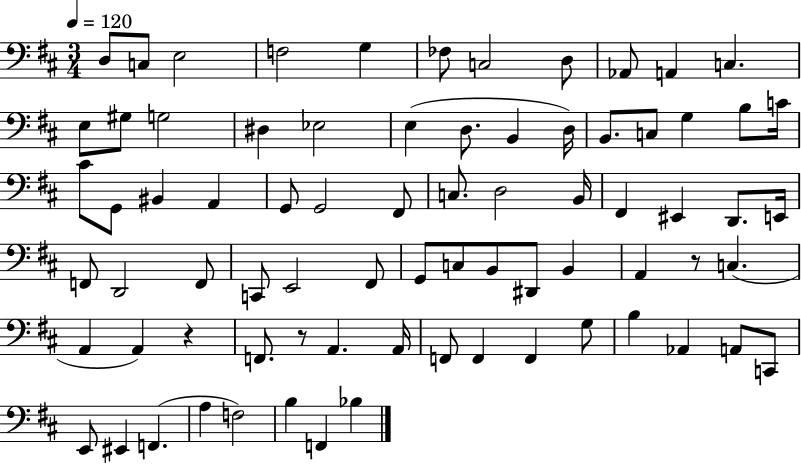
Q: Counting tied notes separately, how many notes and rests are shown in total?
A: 76